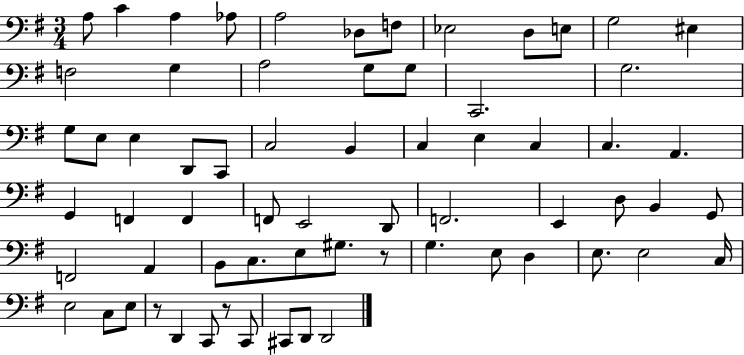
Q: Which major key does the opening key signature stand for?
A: G major